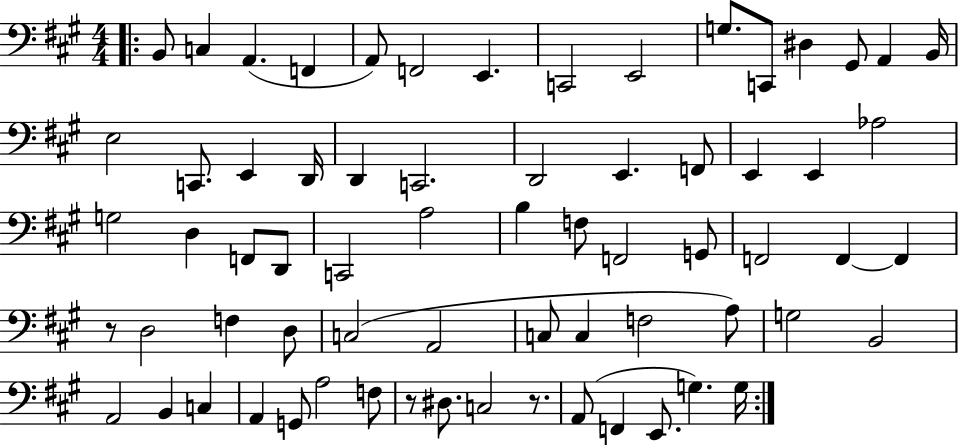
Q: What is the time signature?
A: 4/4